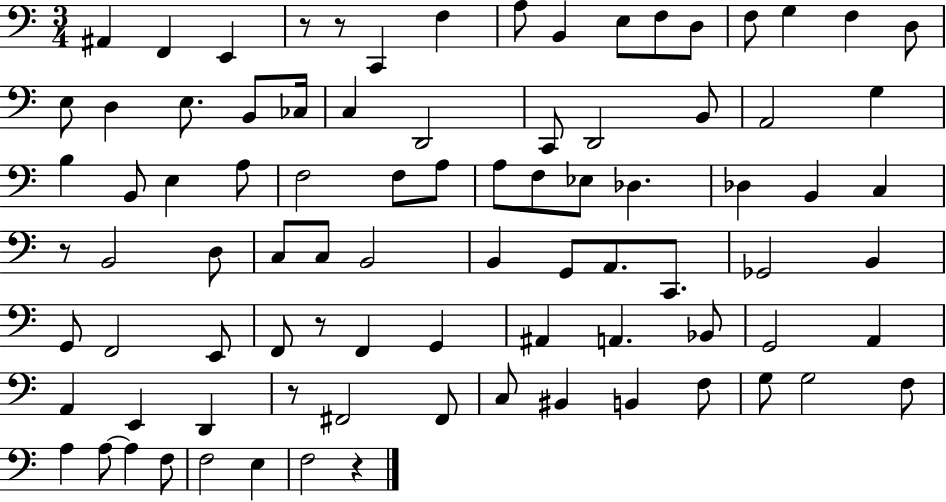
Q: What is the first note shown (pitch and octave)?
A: A#2